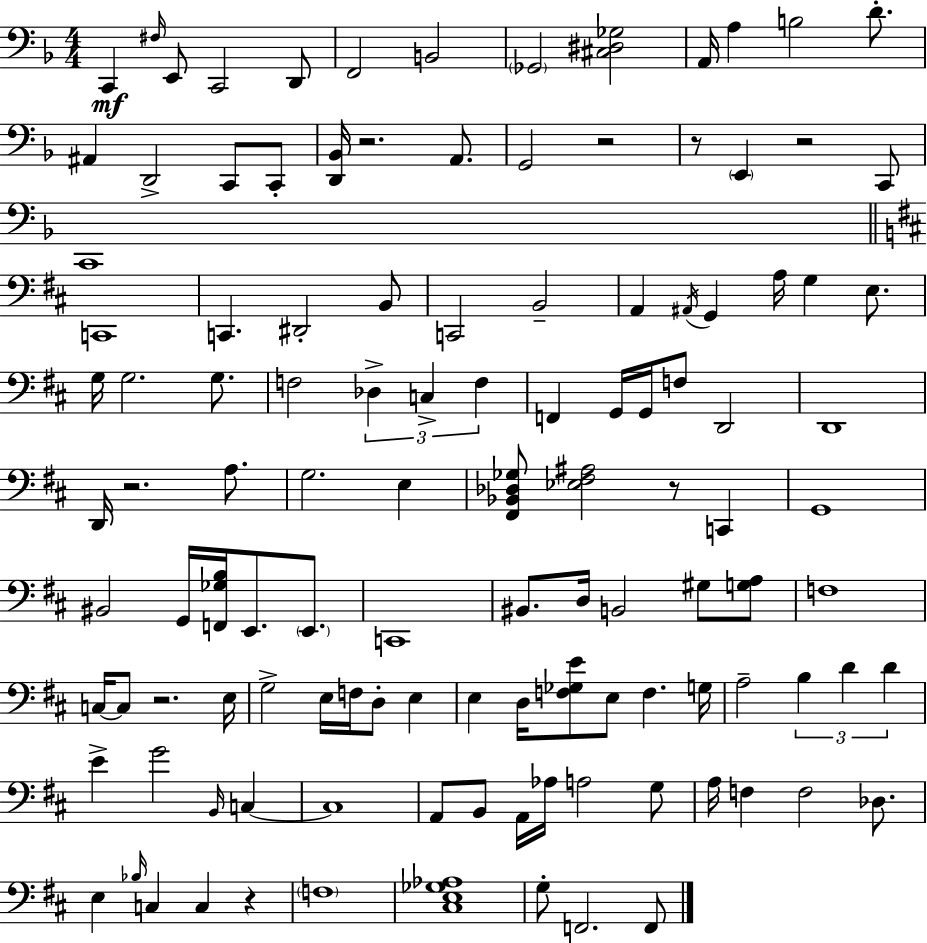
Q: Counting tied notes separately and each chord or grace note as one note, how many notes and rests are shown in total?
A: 118